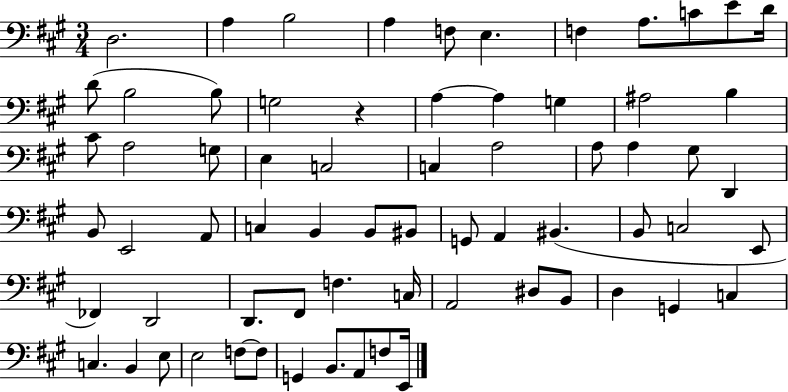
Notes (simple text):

D3/h. A3/q B3/h A3/q F3/e E3/q. F3/q A3/e. C4/e E4/e D4/s D4/e B3/h B3/e G3/h R/q A3/q A3/q G3/q A#3/h B3/q C#4/e A3/h G3/e E3/q C3/h C3/q A3/h A3/e A3/q G#3/e D2/q B2/e E2/h A2/e C3/q B2/q B2/e B#2/e G2/e A2/q B#2/q. B2/e C3/h E2/e Fb2/q D2/h D2/e. F#2/e F3/q. C3/s A2/h D#3/e B2/e D3/q G2/q C3/q C3/q. B2/q E3/e E3/h F3/e F3/e G2/q B2/e. A2/e F3/e E2/s